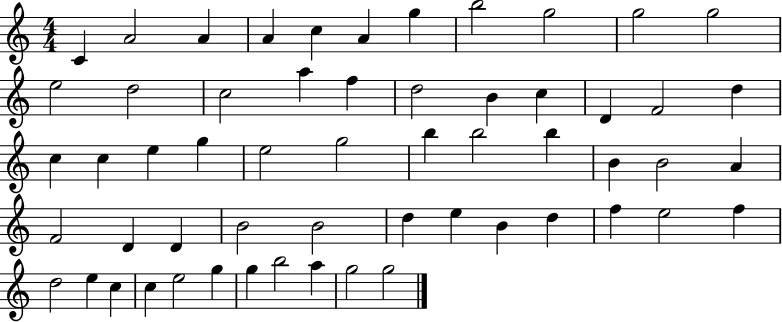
X:1
T:
M:4/4
L:1/8
K:C
C2 A4 A2 | A2 c2 A2 g2 | b4 g4 | g4 g4 |
e4 d4 | c4 a2 f2 | d4 B2 c2 | D2 F4 d2 |
c2 c2 e2 g2 | e4 g4 | b2 b4 b2 | B2 B4 A2 |
F4 D2 D2 | B4 B4 | d2 e2 B2 d2 | f2 e4 f2 |
d4 e2 c2 | c2 e4 g2 | g2 b4 a2 | g4 g4 |]